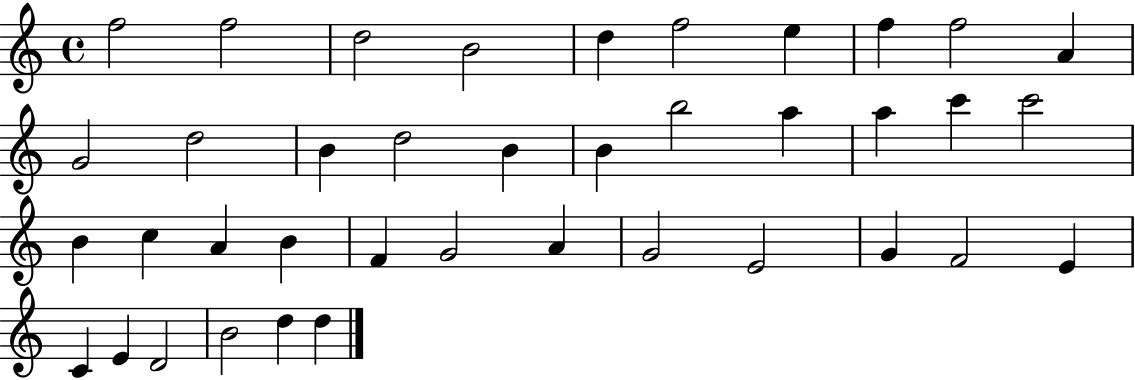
F5/h F5/h D5/h B4/h D5/q F5/h E5/q F5/q F5/h A4/q G4/h D5/h B4/q D5/h B4/q B4/q B5/h A5/q A5/q C6/q C6/h B4/q C5/q A4/q B4/q F4/q G4/h A4/q G4/h E4/h G4/q F4/h E4/q C4/q E4/q D4/h B4/h D5/q D5/q